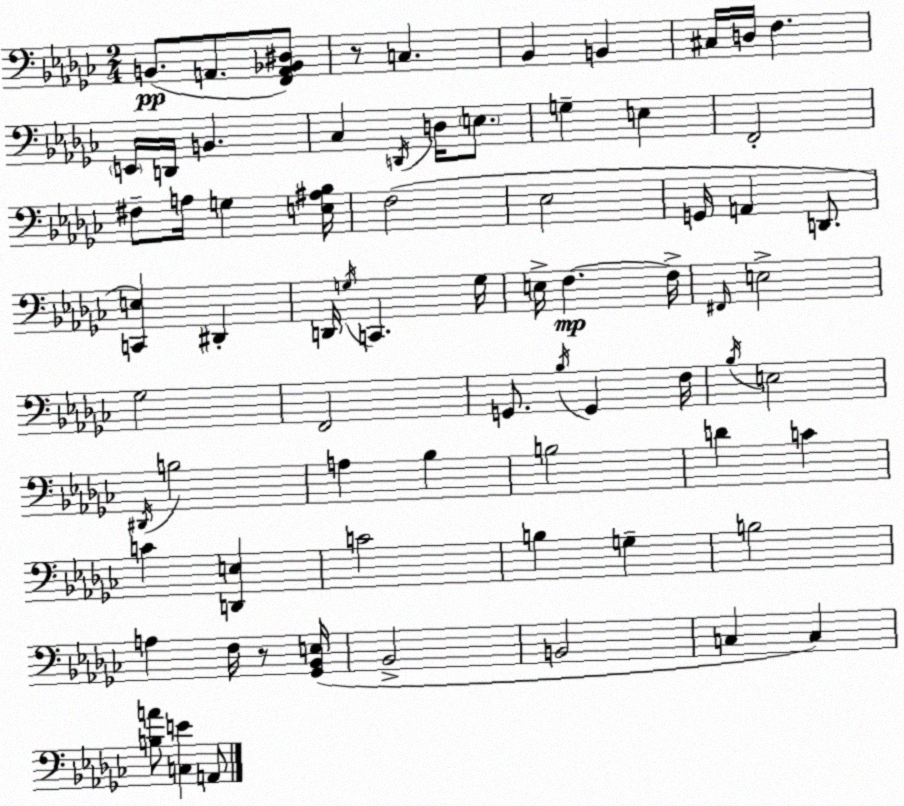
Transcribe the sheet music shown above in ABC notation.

X:1
T:
M:2/4
L:1/8
K:Ebm clef=bass
(!pp!=B,,3/2 =A,,3/2 [F,,=A,,_B,,^D,]) | z =C,3 | B,,2 =B,,2 | ^C,/2 =D,/2 F,3 |
=E,,/2 =D,,/2 =B,,3 | C,2 {/=D,,/2} =D,/2 =E,3/2 | !tenuto!=G,2 =E,2 | .F,,4 |
!tenuto!^F, =A,/2 =G,2 [=E,^A,B,]/2 | (F,4 | E,4 | =G,,/2 =A,,2 =D,,3/2 |
[=C,,=E,]2) .^D,,2 | =D,,/2 {/=G,/2} =C,,3 =G,/2 | !accent!=E,/2 !mp!F,3- !accent!F,/2 | {^F,,/2} !accent!=E,4 |
G,4 | F,,4 | =G,,3/2 {/B,/2} =G,,2 F,/2 | {/B,/2} =E,4 |
{/^D,,/2} =B,4 | =A,2 B,2 | =B,4 | =D2 =C2 |
=C2 [=D,,=E,]2 | =C4 | =B,2 !tenuto!=G,2 | =B,4 |
=A,2 F,/2 z ([G,,B,,=E,]/2 | !accent!B,,4 | =B,,4 | =C,2 =C,2) |
[=B,=A] [=C,=E]2 =A,, |]